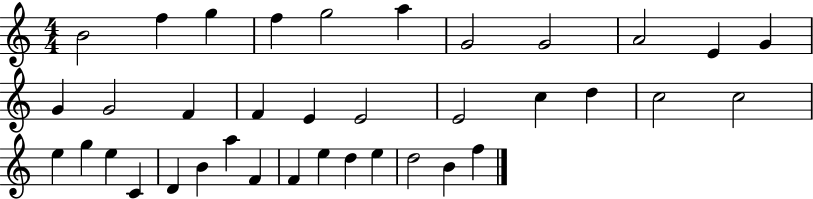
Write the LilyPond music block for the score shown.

{
  \clef treble
  \numericTimeSignature
  \time 4/4
  \key c \major
  b'2 f''4 g''4 | f''4 g''2 a''4 | g'2 g'2 | a'2 e'4 g'4 | \break g'4 g'2 f'4 | f'4 e'4 e'2 | e'2 c''4 d''4 | c''2 c''2 | \break e''4 g''4 e''4 c'4 | d'4 b'4 a''4 f'4 | f'4 e''4 d''4 e''4 | d''2 b'4 f''4 | \break \bar "|."
}